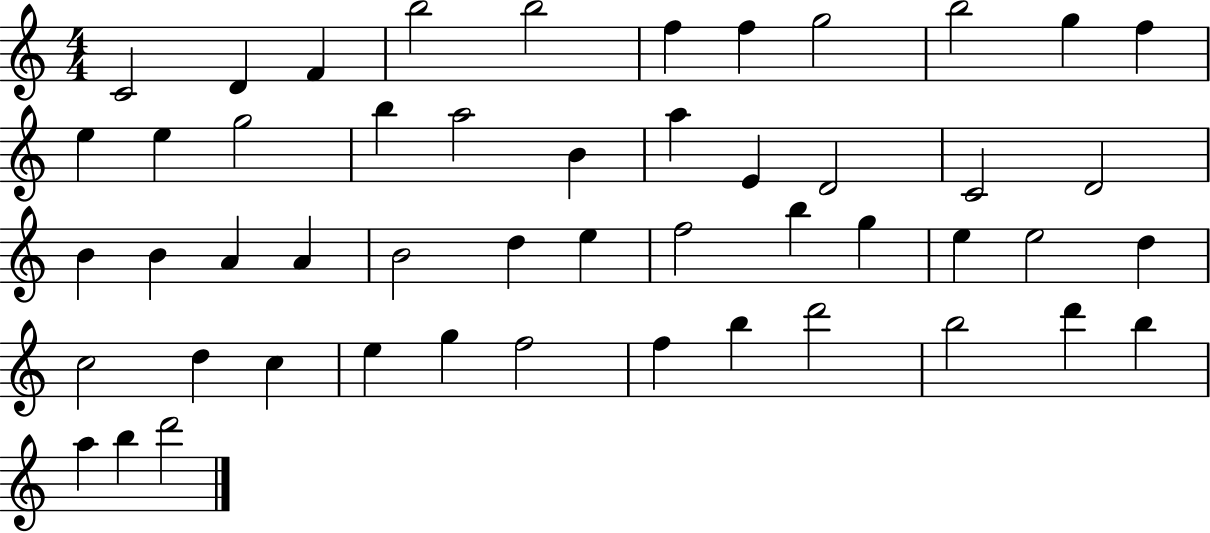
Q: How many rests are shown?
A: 0